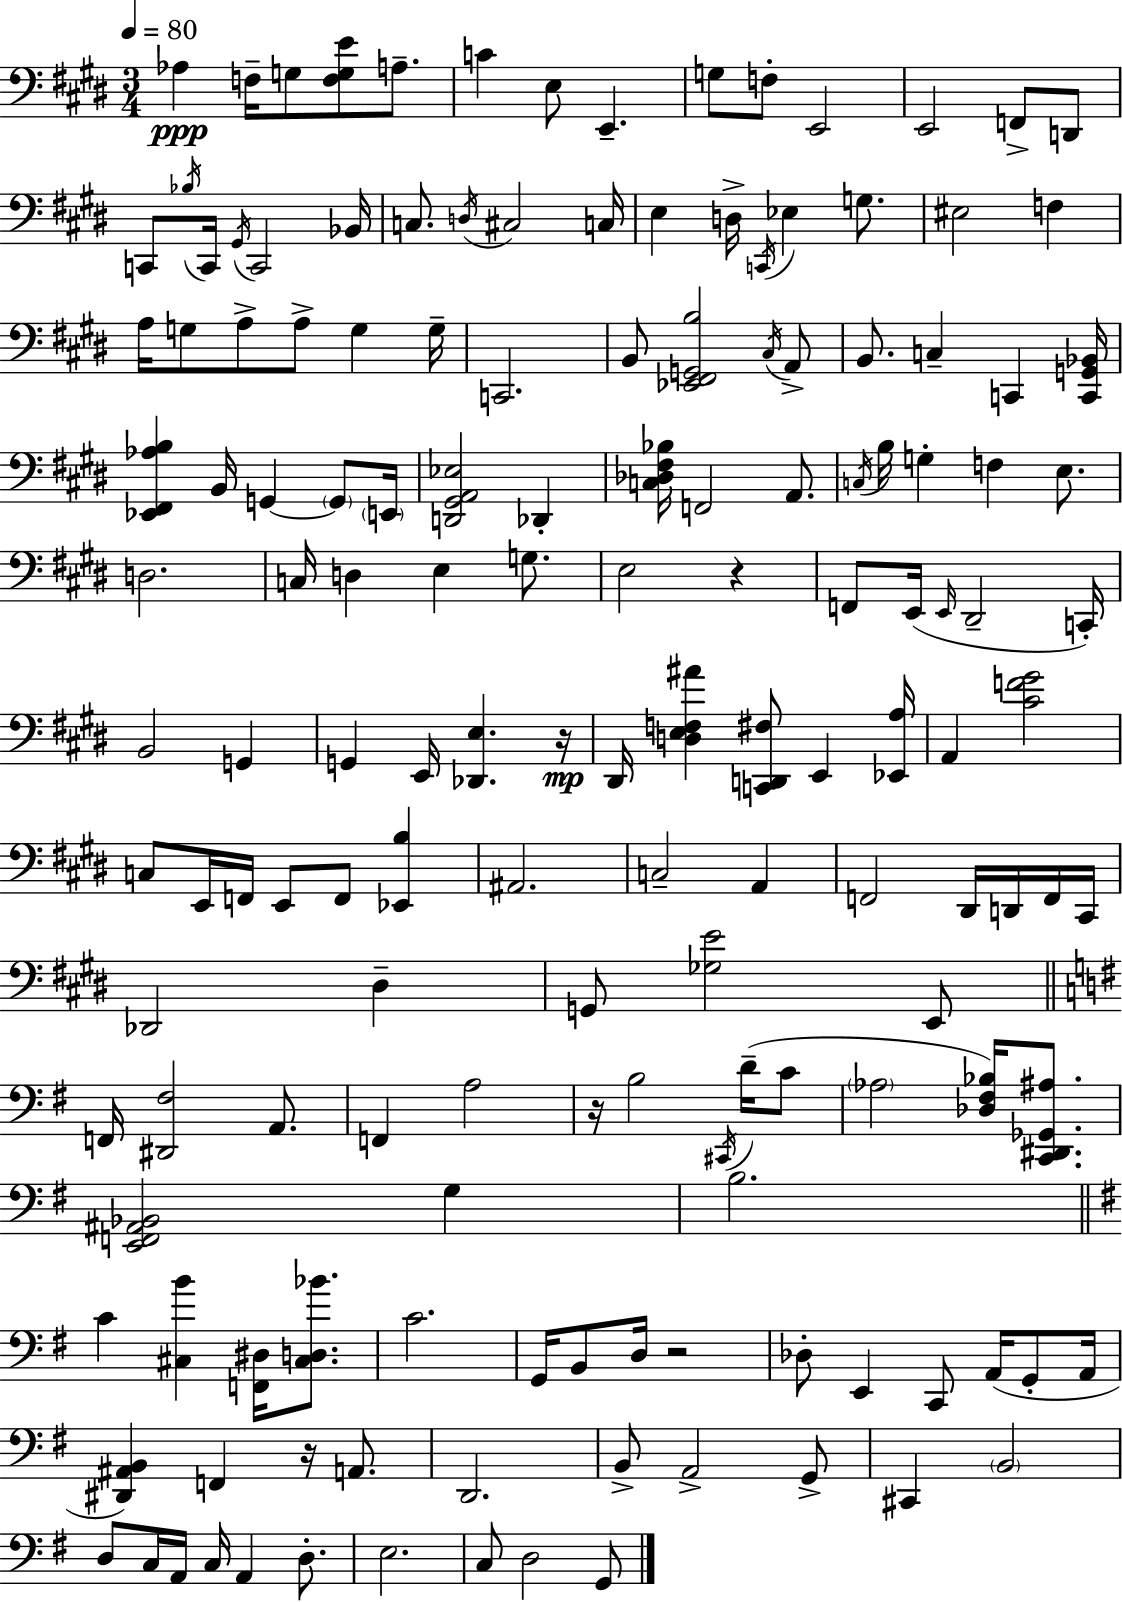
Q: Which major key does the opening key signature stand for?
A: E major